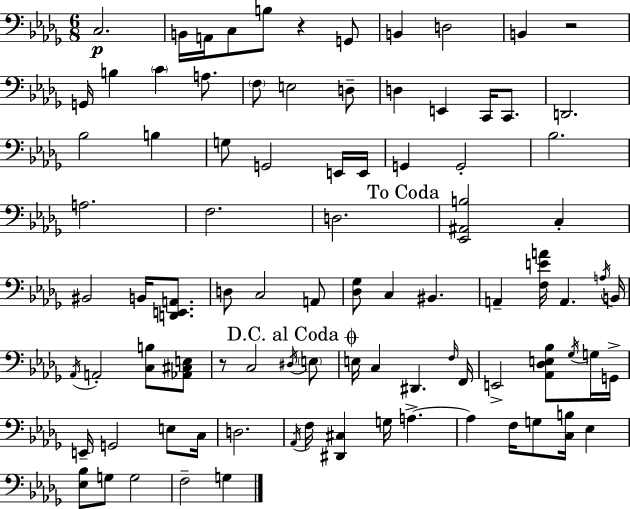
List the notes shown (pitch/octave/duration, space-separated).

C3/h. B2/s A2/s C3/e B3/e R/q G2/e B2/q D3/h B2/q R/h G2/s B3/q C4/q A3/e. F3/e E3/h D3/e D3/q E2/q C2/s C2/e. D2/h. Bb3/h B3/q G3/e G2/h E2/s E2/s G2/q G2/h Bb3/h. A3/h. F3/h. D3/h. [Eb2,A#2,B3]/h C3/q B#2/h B2/s [D2,E2,A2]/e. D3/e C3/h A2/e [Db3,Gb3]/e C3/q B#2/q. A2/q [F3,E4,A4]/s A2/q. {A3/s} B2/s {Ab2/s} A2/h [C3,B3]/e [Ab2,C#3,E3]/e R/e C3/h {D#3/s} E3/e E3/s C3/q D#2/q. {F3/s} F2/s E2/h [Ab2,Db3,E3,Bb3]/e {Gb3/s} G3/s G2/s E2/s G2/h E3/e C3/s D3/h. {Ab2/s} F3/s [D#2,C#3]/q G3/s A3/q. A3/q F3/s G3/e [C3,B3]/s Eb3/q [Eb3,Bb3]/e G3/e G3/h F3/h G3/q